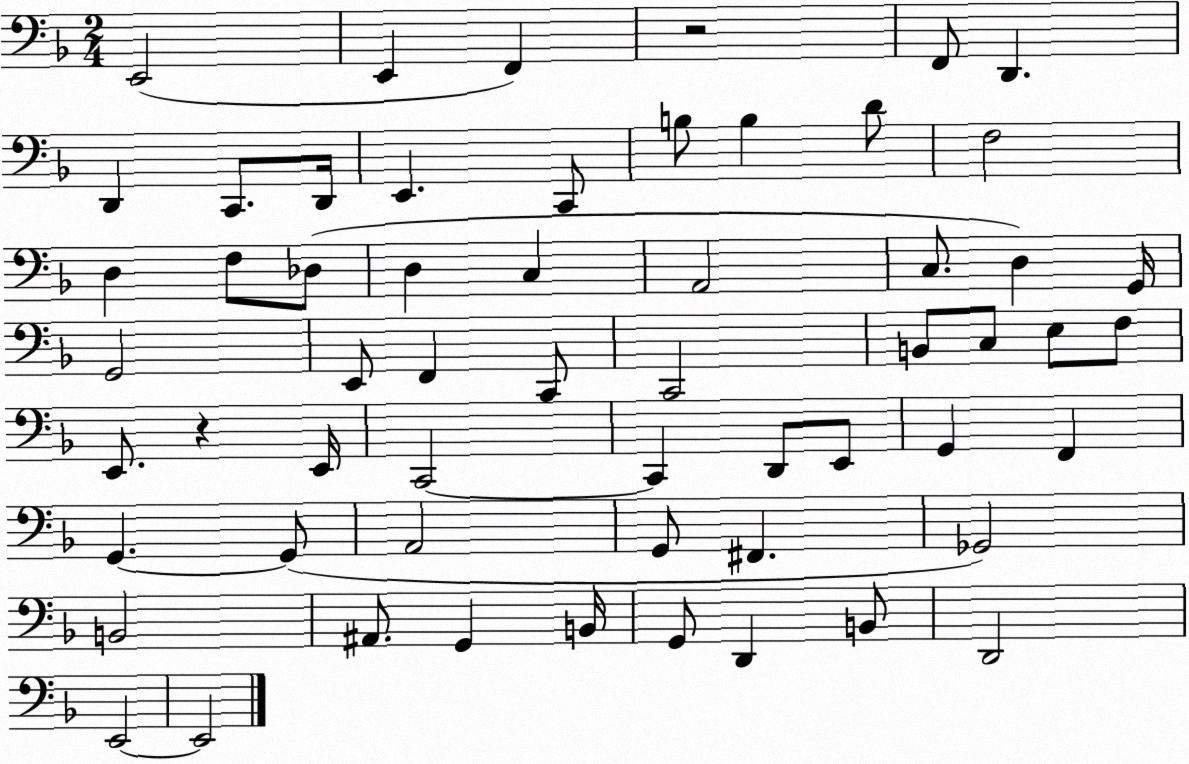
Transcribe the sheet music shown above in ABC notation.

X:1
T:
M:2/4
L:1/8
K:F clef=bass
(E,,4 | E,,2 F,,2) | z4 | F,, D,,3 |
D,,2 C,,3/2 D,,/2 | E,,3 C,, | =B, =B,2 D | F,4 |
D,2 F, (_D, | D,2 C,2 | A,,4 | C,3/2 D,2) G,,/2 |
G,,4 | E,, F,,2 C,, | C,,4 | =B,, C, E, F, |
E,,3/2 z2 E,,/2 | C,,4- | C,,2 D,, E,, | G,,2 F,,2 |
G,,3- (G,, | A,,4 | G,, ^F,,3 | _G,,4) |
=B,,4 | ^A,,3/2 G,,2 =B,,/2 | G,, D,,2 =B,, | D,,4 |
E,,4- | E,,4 |]